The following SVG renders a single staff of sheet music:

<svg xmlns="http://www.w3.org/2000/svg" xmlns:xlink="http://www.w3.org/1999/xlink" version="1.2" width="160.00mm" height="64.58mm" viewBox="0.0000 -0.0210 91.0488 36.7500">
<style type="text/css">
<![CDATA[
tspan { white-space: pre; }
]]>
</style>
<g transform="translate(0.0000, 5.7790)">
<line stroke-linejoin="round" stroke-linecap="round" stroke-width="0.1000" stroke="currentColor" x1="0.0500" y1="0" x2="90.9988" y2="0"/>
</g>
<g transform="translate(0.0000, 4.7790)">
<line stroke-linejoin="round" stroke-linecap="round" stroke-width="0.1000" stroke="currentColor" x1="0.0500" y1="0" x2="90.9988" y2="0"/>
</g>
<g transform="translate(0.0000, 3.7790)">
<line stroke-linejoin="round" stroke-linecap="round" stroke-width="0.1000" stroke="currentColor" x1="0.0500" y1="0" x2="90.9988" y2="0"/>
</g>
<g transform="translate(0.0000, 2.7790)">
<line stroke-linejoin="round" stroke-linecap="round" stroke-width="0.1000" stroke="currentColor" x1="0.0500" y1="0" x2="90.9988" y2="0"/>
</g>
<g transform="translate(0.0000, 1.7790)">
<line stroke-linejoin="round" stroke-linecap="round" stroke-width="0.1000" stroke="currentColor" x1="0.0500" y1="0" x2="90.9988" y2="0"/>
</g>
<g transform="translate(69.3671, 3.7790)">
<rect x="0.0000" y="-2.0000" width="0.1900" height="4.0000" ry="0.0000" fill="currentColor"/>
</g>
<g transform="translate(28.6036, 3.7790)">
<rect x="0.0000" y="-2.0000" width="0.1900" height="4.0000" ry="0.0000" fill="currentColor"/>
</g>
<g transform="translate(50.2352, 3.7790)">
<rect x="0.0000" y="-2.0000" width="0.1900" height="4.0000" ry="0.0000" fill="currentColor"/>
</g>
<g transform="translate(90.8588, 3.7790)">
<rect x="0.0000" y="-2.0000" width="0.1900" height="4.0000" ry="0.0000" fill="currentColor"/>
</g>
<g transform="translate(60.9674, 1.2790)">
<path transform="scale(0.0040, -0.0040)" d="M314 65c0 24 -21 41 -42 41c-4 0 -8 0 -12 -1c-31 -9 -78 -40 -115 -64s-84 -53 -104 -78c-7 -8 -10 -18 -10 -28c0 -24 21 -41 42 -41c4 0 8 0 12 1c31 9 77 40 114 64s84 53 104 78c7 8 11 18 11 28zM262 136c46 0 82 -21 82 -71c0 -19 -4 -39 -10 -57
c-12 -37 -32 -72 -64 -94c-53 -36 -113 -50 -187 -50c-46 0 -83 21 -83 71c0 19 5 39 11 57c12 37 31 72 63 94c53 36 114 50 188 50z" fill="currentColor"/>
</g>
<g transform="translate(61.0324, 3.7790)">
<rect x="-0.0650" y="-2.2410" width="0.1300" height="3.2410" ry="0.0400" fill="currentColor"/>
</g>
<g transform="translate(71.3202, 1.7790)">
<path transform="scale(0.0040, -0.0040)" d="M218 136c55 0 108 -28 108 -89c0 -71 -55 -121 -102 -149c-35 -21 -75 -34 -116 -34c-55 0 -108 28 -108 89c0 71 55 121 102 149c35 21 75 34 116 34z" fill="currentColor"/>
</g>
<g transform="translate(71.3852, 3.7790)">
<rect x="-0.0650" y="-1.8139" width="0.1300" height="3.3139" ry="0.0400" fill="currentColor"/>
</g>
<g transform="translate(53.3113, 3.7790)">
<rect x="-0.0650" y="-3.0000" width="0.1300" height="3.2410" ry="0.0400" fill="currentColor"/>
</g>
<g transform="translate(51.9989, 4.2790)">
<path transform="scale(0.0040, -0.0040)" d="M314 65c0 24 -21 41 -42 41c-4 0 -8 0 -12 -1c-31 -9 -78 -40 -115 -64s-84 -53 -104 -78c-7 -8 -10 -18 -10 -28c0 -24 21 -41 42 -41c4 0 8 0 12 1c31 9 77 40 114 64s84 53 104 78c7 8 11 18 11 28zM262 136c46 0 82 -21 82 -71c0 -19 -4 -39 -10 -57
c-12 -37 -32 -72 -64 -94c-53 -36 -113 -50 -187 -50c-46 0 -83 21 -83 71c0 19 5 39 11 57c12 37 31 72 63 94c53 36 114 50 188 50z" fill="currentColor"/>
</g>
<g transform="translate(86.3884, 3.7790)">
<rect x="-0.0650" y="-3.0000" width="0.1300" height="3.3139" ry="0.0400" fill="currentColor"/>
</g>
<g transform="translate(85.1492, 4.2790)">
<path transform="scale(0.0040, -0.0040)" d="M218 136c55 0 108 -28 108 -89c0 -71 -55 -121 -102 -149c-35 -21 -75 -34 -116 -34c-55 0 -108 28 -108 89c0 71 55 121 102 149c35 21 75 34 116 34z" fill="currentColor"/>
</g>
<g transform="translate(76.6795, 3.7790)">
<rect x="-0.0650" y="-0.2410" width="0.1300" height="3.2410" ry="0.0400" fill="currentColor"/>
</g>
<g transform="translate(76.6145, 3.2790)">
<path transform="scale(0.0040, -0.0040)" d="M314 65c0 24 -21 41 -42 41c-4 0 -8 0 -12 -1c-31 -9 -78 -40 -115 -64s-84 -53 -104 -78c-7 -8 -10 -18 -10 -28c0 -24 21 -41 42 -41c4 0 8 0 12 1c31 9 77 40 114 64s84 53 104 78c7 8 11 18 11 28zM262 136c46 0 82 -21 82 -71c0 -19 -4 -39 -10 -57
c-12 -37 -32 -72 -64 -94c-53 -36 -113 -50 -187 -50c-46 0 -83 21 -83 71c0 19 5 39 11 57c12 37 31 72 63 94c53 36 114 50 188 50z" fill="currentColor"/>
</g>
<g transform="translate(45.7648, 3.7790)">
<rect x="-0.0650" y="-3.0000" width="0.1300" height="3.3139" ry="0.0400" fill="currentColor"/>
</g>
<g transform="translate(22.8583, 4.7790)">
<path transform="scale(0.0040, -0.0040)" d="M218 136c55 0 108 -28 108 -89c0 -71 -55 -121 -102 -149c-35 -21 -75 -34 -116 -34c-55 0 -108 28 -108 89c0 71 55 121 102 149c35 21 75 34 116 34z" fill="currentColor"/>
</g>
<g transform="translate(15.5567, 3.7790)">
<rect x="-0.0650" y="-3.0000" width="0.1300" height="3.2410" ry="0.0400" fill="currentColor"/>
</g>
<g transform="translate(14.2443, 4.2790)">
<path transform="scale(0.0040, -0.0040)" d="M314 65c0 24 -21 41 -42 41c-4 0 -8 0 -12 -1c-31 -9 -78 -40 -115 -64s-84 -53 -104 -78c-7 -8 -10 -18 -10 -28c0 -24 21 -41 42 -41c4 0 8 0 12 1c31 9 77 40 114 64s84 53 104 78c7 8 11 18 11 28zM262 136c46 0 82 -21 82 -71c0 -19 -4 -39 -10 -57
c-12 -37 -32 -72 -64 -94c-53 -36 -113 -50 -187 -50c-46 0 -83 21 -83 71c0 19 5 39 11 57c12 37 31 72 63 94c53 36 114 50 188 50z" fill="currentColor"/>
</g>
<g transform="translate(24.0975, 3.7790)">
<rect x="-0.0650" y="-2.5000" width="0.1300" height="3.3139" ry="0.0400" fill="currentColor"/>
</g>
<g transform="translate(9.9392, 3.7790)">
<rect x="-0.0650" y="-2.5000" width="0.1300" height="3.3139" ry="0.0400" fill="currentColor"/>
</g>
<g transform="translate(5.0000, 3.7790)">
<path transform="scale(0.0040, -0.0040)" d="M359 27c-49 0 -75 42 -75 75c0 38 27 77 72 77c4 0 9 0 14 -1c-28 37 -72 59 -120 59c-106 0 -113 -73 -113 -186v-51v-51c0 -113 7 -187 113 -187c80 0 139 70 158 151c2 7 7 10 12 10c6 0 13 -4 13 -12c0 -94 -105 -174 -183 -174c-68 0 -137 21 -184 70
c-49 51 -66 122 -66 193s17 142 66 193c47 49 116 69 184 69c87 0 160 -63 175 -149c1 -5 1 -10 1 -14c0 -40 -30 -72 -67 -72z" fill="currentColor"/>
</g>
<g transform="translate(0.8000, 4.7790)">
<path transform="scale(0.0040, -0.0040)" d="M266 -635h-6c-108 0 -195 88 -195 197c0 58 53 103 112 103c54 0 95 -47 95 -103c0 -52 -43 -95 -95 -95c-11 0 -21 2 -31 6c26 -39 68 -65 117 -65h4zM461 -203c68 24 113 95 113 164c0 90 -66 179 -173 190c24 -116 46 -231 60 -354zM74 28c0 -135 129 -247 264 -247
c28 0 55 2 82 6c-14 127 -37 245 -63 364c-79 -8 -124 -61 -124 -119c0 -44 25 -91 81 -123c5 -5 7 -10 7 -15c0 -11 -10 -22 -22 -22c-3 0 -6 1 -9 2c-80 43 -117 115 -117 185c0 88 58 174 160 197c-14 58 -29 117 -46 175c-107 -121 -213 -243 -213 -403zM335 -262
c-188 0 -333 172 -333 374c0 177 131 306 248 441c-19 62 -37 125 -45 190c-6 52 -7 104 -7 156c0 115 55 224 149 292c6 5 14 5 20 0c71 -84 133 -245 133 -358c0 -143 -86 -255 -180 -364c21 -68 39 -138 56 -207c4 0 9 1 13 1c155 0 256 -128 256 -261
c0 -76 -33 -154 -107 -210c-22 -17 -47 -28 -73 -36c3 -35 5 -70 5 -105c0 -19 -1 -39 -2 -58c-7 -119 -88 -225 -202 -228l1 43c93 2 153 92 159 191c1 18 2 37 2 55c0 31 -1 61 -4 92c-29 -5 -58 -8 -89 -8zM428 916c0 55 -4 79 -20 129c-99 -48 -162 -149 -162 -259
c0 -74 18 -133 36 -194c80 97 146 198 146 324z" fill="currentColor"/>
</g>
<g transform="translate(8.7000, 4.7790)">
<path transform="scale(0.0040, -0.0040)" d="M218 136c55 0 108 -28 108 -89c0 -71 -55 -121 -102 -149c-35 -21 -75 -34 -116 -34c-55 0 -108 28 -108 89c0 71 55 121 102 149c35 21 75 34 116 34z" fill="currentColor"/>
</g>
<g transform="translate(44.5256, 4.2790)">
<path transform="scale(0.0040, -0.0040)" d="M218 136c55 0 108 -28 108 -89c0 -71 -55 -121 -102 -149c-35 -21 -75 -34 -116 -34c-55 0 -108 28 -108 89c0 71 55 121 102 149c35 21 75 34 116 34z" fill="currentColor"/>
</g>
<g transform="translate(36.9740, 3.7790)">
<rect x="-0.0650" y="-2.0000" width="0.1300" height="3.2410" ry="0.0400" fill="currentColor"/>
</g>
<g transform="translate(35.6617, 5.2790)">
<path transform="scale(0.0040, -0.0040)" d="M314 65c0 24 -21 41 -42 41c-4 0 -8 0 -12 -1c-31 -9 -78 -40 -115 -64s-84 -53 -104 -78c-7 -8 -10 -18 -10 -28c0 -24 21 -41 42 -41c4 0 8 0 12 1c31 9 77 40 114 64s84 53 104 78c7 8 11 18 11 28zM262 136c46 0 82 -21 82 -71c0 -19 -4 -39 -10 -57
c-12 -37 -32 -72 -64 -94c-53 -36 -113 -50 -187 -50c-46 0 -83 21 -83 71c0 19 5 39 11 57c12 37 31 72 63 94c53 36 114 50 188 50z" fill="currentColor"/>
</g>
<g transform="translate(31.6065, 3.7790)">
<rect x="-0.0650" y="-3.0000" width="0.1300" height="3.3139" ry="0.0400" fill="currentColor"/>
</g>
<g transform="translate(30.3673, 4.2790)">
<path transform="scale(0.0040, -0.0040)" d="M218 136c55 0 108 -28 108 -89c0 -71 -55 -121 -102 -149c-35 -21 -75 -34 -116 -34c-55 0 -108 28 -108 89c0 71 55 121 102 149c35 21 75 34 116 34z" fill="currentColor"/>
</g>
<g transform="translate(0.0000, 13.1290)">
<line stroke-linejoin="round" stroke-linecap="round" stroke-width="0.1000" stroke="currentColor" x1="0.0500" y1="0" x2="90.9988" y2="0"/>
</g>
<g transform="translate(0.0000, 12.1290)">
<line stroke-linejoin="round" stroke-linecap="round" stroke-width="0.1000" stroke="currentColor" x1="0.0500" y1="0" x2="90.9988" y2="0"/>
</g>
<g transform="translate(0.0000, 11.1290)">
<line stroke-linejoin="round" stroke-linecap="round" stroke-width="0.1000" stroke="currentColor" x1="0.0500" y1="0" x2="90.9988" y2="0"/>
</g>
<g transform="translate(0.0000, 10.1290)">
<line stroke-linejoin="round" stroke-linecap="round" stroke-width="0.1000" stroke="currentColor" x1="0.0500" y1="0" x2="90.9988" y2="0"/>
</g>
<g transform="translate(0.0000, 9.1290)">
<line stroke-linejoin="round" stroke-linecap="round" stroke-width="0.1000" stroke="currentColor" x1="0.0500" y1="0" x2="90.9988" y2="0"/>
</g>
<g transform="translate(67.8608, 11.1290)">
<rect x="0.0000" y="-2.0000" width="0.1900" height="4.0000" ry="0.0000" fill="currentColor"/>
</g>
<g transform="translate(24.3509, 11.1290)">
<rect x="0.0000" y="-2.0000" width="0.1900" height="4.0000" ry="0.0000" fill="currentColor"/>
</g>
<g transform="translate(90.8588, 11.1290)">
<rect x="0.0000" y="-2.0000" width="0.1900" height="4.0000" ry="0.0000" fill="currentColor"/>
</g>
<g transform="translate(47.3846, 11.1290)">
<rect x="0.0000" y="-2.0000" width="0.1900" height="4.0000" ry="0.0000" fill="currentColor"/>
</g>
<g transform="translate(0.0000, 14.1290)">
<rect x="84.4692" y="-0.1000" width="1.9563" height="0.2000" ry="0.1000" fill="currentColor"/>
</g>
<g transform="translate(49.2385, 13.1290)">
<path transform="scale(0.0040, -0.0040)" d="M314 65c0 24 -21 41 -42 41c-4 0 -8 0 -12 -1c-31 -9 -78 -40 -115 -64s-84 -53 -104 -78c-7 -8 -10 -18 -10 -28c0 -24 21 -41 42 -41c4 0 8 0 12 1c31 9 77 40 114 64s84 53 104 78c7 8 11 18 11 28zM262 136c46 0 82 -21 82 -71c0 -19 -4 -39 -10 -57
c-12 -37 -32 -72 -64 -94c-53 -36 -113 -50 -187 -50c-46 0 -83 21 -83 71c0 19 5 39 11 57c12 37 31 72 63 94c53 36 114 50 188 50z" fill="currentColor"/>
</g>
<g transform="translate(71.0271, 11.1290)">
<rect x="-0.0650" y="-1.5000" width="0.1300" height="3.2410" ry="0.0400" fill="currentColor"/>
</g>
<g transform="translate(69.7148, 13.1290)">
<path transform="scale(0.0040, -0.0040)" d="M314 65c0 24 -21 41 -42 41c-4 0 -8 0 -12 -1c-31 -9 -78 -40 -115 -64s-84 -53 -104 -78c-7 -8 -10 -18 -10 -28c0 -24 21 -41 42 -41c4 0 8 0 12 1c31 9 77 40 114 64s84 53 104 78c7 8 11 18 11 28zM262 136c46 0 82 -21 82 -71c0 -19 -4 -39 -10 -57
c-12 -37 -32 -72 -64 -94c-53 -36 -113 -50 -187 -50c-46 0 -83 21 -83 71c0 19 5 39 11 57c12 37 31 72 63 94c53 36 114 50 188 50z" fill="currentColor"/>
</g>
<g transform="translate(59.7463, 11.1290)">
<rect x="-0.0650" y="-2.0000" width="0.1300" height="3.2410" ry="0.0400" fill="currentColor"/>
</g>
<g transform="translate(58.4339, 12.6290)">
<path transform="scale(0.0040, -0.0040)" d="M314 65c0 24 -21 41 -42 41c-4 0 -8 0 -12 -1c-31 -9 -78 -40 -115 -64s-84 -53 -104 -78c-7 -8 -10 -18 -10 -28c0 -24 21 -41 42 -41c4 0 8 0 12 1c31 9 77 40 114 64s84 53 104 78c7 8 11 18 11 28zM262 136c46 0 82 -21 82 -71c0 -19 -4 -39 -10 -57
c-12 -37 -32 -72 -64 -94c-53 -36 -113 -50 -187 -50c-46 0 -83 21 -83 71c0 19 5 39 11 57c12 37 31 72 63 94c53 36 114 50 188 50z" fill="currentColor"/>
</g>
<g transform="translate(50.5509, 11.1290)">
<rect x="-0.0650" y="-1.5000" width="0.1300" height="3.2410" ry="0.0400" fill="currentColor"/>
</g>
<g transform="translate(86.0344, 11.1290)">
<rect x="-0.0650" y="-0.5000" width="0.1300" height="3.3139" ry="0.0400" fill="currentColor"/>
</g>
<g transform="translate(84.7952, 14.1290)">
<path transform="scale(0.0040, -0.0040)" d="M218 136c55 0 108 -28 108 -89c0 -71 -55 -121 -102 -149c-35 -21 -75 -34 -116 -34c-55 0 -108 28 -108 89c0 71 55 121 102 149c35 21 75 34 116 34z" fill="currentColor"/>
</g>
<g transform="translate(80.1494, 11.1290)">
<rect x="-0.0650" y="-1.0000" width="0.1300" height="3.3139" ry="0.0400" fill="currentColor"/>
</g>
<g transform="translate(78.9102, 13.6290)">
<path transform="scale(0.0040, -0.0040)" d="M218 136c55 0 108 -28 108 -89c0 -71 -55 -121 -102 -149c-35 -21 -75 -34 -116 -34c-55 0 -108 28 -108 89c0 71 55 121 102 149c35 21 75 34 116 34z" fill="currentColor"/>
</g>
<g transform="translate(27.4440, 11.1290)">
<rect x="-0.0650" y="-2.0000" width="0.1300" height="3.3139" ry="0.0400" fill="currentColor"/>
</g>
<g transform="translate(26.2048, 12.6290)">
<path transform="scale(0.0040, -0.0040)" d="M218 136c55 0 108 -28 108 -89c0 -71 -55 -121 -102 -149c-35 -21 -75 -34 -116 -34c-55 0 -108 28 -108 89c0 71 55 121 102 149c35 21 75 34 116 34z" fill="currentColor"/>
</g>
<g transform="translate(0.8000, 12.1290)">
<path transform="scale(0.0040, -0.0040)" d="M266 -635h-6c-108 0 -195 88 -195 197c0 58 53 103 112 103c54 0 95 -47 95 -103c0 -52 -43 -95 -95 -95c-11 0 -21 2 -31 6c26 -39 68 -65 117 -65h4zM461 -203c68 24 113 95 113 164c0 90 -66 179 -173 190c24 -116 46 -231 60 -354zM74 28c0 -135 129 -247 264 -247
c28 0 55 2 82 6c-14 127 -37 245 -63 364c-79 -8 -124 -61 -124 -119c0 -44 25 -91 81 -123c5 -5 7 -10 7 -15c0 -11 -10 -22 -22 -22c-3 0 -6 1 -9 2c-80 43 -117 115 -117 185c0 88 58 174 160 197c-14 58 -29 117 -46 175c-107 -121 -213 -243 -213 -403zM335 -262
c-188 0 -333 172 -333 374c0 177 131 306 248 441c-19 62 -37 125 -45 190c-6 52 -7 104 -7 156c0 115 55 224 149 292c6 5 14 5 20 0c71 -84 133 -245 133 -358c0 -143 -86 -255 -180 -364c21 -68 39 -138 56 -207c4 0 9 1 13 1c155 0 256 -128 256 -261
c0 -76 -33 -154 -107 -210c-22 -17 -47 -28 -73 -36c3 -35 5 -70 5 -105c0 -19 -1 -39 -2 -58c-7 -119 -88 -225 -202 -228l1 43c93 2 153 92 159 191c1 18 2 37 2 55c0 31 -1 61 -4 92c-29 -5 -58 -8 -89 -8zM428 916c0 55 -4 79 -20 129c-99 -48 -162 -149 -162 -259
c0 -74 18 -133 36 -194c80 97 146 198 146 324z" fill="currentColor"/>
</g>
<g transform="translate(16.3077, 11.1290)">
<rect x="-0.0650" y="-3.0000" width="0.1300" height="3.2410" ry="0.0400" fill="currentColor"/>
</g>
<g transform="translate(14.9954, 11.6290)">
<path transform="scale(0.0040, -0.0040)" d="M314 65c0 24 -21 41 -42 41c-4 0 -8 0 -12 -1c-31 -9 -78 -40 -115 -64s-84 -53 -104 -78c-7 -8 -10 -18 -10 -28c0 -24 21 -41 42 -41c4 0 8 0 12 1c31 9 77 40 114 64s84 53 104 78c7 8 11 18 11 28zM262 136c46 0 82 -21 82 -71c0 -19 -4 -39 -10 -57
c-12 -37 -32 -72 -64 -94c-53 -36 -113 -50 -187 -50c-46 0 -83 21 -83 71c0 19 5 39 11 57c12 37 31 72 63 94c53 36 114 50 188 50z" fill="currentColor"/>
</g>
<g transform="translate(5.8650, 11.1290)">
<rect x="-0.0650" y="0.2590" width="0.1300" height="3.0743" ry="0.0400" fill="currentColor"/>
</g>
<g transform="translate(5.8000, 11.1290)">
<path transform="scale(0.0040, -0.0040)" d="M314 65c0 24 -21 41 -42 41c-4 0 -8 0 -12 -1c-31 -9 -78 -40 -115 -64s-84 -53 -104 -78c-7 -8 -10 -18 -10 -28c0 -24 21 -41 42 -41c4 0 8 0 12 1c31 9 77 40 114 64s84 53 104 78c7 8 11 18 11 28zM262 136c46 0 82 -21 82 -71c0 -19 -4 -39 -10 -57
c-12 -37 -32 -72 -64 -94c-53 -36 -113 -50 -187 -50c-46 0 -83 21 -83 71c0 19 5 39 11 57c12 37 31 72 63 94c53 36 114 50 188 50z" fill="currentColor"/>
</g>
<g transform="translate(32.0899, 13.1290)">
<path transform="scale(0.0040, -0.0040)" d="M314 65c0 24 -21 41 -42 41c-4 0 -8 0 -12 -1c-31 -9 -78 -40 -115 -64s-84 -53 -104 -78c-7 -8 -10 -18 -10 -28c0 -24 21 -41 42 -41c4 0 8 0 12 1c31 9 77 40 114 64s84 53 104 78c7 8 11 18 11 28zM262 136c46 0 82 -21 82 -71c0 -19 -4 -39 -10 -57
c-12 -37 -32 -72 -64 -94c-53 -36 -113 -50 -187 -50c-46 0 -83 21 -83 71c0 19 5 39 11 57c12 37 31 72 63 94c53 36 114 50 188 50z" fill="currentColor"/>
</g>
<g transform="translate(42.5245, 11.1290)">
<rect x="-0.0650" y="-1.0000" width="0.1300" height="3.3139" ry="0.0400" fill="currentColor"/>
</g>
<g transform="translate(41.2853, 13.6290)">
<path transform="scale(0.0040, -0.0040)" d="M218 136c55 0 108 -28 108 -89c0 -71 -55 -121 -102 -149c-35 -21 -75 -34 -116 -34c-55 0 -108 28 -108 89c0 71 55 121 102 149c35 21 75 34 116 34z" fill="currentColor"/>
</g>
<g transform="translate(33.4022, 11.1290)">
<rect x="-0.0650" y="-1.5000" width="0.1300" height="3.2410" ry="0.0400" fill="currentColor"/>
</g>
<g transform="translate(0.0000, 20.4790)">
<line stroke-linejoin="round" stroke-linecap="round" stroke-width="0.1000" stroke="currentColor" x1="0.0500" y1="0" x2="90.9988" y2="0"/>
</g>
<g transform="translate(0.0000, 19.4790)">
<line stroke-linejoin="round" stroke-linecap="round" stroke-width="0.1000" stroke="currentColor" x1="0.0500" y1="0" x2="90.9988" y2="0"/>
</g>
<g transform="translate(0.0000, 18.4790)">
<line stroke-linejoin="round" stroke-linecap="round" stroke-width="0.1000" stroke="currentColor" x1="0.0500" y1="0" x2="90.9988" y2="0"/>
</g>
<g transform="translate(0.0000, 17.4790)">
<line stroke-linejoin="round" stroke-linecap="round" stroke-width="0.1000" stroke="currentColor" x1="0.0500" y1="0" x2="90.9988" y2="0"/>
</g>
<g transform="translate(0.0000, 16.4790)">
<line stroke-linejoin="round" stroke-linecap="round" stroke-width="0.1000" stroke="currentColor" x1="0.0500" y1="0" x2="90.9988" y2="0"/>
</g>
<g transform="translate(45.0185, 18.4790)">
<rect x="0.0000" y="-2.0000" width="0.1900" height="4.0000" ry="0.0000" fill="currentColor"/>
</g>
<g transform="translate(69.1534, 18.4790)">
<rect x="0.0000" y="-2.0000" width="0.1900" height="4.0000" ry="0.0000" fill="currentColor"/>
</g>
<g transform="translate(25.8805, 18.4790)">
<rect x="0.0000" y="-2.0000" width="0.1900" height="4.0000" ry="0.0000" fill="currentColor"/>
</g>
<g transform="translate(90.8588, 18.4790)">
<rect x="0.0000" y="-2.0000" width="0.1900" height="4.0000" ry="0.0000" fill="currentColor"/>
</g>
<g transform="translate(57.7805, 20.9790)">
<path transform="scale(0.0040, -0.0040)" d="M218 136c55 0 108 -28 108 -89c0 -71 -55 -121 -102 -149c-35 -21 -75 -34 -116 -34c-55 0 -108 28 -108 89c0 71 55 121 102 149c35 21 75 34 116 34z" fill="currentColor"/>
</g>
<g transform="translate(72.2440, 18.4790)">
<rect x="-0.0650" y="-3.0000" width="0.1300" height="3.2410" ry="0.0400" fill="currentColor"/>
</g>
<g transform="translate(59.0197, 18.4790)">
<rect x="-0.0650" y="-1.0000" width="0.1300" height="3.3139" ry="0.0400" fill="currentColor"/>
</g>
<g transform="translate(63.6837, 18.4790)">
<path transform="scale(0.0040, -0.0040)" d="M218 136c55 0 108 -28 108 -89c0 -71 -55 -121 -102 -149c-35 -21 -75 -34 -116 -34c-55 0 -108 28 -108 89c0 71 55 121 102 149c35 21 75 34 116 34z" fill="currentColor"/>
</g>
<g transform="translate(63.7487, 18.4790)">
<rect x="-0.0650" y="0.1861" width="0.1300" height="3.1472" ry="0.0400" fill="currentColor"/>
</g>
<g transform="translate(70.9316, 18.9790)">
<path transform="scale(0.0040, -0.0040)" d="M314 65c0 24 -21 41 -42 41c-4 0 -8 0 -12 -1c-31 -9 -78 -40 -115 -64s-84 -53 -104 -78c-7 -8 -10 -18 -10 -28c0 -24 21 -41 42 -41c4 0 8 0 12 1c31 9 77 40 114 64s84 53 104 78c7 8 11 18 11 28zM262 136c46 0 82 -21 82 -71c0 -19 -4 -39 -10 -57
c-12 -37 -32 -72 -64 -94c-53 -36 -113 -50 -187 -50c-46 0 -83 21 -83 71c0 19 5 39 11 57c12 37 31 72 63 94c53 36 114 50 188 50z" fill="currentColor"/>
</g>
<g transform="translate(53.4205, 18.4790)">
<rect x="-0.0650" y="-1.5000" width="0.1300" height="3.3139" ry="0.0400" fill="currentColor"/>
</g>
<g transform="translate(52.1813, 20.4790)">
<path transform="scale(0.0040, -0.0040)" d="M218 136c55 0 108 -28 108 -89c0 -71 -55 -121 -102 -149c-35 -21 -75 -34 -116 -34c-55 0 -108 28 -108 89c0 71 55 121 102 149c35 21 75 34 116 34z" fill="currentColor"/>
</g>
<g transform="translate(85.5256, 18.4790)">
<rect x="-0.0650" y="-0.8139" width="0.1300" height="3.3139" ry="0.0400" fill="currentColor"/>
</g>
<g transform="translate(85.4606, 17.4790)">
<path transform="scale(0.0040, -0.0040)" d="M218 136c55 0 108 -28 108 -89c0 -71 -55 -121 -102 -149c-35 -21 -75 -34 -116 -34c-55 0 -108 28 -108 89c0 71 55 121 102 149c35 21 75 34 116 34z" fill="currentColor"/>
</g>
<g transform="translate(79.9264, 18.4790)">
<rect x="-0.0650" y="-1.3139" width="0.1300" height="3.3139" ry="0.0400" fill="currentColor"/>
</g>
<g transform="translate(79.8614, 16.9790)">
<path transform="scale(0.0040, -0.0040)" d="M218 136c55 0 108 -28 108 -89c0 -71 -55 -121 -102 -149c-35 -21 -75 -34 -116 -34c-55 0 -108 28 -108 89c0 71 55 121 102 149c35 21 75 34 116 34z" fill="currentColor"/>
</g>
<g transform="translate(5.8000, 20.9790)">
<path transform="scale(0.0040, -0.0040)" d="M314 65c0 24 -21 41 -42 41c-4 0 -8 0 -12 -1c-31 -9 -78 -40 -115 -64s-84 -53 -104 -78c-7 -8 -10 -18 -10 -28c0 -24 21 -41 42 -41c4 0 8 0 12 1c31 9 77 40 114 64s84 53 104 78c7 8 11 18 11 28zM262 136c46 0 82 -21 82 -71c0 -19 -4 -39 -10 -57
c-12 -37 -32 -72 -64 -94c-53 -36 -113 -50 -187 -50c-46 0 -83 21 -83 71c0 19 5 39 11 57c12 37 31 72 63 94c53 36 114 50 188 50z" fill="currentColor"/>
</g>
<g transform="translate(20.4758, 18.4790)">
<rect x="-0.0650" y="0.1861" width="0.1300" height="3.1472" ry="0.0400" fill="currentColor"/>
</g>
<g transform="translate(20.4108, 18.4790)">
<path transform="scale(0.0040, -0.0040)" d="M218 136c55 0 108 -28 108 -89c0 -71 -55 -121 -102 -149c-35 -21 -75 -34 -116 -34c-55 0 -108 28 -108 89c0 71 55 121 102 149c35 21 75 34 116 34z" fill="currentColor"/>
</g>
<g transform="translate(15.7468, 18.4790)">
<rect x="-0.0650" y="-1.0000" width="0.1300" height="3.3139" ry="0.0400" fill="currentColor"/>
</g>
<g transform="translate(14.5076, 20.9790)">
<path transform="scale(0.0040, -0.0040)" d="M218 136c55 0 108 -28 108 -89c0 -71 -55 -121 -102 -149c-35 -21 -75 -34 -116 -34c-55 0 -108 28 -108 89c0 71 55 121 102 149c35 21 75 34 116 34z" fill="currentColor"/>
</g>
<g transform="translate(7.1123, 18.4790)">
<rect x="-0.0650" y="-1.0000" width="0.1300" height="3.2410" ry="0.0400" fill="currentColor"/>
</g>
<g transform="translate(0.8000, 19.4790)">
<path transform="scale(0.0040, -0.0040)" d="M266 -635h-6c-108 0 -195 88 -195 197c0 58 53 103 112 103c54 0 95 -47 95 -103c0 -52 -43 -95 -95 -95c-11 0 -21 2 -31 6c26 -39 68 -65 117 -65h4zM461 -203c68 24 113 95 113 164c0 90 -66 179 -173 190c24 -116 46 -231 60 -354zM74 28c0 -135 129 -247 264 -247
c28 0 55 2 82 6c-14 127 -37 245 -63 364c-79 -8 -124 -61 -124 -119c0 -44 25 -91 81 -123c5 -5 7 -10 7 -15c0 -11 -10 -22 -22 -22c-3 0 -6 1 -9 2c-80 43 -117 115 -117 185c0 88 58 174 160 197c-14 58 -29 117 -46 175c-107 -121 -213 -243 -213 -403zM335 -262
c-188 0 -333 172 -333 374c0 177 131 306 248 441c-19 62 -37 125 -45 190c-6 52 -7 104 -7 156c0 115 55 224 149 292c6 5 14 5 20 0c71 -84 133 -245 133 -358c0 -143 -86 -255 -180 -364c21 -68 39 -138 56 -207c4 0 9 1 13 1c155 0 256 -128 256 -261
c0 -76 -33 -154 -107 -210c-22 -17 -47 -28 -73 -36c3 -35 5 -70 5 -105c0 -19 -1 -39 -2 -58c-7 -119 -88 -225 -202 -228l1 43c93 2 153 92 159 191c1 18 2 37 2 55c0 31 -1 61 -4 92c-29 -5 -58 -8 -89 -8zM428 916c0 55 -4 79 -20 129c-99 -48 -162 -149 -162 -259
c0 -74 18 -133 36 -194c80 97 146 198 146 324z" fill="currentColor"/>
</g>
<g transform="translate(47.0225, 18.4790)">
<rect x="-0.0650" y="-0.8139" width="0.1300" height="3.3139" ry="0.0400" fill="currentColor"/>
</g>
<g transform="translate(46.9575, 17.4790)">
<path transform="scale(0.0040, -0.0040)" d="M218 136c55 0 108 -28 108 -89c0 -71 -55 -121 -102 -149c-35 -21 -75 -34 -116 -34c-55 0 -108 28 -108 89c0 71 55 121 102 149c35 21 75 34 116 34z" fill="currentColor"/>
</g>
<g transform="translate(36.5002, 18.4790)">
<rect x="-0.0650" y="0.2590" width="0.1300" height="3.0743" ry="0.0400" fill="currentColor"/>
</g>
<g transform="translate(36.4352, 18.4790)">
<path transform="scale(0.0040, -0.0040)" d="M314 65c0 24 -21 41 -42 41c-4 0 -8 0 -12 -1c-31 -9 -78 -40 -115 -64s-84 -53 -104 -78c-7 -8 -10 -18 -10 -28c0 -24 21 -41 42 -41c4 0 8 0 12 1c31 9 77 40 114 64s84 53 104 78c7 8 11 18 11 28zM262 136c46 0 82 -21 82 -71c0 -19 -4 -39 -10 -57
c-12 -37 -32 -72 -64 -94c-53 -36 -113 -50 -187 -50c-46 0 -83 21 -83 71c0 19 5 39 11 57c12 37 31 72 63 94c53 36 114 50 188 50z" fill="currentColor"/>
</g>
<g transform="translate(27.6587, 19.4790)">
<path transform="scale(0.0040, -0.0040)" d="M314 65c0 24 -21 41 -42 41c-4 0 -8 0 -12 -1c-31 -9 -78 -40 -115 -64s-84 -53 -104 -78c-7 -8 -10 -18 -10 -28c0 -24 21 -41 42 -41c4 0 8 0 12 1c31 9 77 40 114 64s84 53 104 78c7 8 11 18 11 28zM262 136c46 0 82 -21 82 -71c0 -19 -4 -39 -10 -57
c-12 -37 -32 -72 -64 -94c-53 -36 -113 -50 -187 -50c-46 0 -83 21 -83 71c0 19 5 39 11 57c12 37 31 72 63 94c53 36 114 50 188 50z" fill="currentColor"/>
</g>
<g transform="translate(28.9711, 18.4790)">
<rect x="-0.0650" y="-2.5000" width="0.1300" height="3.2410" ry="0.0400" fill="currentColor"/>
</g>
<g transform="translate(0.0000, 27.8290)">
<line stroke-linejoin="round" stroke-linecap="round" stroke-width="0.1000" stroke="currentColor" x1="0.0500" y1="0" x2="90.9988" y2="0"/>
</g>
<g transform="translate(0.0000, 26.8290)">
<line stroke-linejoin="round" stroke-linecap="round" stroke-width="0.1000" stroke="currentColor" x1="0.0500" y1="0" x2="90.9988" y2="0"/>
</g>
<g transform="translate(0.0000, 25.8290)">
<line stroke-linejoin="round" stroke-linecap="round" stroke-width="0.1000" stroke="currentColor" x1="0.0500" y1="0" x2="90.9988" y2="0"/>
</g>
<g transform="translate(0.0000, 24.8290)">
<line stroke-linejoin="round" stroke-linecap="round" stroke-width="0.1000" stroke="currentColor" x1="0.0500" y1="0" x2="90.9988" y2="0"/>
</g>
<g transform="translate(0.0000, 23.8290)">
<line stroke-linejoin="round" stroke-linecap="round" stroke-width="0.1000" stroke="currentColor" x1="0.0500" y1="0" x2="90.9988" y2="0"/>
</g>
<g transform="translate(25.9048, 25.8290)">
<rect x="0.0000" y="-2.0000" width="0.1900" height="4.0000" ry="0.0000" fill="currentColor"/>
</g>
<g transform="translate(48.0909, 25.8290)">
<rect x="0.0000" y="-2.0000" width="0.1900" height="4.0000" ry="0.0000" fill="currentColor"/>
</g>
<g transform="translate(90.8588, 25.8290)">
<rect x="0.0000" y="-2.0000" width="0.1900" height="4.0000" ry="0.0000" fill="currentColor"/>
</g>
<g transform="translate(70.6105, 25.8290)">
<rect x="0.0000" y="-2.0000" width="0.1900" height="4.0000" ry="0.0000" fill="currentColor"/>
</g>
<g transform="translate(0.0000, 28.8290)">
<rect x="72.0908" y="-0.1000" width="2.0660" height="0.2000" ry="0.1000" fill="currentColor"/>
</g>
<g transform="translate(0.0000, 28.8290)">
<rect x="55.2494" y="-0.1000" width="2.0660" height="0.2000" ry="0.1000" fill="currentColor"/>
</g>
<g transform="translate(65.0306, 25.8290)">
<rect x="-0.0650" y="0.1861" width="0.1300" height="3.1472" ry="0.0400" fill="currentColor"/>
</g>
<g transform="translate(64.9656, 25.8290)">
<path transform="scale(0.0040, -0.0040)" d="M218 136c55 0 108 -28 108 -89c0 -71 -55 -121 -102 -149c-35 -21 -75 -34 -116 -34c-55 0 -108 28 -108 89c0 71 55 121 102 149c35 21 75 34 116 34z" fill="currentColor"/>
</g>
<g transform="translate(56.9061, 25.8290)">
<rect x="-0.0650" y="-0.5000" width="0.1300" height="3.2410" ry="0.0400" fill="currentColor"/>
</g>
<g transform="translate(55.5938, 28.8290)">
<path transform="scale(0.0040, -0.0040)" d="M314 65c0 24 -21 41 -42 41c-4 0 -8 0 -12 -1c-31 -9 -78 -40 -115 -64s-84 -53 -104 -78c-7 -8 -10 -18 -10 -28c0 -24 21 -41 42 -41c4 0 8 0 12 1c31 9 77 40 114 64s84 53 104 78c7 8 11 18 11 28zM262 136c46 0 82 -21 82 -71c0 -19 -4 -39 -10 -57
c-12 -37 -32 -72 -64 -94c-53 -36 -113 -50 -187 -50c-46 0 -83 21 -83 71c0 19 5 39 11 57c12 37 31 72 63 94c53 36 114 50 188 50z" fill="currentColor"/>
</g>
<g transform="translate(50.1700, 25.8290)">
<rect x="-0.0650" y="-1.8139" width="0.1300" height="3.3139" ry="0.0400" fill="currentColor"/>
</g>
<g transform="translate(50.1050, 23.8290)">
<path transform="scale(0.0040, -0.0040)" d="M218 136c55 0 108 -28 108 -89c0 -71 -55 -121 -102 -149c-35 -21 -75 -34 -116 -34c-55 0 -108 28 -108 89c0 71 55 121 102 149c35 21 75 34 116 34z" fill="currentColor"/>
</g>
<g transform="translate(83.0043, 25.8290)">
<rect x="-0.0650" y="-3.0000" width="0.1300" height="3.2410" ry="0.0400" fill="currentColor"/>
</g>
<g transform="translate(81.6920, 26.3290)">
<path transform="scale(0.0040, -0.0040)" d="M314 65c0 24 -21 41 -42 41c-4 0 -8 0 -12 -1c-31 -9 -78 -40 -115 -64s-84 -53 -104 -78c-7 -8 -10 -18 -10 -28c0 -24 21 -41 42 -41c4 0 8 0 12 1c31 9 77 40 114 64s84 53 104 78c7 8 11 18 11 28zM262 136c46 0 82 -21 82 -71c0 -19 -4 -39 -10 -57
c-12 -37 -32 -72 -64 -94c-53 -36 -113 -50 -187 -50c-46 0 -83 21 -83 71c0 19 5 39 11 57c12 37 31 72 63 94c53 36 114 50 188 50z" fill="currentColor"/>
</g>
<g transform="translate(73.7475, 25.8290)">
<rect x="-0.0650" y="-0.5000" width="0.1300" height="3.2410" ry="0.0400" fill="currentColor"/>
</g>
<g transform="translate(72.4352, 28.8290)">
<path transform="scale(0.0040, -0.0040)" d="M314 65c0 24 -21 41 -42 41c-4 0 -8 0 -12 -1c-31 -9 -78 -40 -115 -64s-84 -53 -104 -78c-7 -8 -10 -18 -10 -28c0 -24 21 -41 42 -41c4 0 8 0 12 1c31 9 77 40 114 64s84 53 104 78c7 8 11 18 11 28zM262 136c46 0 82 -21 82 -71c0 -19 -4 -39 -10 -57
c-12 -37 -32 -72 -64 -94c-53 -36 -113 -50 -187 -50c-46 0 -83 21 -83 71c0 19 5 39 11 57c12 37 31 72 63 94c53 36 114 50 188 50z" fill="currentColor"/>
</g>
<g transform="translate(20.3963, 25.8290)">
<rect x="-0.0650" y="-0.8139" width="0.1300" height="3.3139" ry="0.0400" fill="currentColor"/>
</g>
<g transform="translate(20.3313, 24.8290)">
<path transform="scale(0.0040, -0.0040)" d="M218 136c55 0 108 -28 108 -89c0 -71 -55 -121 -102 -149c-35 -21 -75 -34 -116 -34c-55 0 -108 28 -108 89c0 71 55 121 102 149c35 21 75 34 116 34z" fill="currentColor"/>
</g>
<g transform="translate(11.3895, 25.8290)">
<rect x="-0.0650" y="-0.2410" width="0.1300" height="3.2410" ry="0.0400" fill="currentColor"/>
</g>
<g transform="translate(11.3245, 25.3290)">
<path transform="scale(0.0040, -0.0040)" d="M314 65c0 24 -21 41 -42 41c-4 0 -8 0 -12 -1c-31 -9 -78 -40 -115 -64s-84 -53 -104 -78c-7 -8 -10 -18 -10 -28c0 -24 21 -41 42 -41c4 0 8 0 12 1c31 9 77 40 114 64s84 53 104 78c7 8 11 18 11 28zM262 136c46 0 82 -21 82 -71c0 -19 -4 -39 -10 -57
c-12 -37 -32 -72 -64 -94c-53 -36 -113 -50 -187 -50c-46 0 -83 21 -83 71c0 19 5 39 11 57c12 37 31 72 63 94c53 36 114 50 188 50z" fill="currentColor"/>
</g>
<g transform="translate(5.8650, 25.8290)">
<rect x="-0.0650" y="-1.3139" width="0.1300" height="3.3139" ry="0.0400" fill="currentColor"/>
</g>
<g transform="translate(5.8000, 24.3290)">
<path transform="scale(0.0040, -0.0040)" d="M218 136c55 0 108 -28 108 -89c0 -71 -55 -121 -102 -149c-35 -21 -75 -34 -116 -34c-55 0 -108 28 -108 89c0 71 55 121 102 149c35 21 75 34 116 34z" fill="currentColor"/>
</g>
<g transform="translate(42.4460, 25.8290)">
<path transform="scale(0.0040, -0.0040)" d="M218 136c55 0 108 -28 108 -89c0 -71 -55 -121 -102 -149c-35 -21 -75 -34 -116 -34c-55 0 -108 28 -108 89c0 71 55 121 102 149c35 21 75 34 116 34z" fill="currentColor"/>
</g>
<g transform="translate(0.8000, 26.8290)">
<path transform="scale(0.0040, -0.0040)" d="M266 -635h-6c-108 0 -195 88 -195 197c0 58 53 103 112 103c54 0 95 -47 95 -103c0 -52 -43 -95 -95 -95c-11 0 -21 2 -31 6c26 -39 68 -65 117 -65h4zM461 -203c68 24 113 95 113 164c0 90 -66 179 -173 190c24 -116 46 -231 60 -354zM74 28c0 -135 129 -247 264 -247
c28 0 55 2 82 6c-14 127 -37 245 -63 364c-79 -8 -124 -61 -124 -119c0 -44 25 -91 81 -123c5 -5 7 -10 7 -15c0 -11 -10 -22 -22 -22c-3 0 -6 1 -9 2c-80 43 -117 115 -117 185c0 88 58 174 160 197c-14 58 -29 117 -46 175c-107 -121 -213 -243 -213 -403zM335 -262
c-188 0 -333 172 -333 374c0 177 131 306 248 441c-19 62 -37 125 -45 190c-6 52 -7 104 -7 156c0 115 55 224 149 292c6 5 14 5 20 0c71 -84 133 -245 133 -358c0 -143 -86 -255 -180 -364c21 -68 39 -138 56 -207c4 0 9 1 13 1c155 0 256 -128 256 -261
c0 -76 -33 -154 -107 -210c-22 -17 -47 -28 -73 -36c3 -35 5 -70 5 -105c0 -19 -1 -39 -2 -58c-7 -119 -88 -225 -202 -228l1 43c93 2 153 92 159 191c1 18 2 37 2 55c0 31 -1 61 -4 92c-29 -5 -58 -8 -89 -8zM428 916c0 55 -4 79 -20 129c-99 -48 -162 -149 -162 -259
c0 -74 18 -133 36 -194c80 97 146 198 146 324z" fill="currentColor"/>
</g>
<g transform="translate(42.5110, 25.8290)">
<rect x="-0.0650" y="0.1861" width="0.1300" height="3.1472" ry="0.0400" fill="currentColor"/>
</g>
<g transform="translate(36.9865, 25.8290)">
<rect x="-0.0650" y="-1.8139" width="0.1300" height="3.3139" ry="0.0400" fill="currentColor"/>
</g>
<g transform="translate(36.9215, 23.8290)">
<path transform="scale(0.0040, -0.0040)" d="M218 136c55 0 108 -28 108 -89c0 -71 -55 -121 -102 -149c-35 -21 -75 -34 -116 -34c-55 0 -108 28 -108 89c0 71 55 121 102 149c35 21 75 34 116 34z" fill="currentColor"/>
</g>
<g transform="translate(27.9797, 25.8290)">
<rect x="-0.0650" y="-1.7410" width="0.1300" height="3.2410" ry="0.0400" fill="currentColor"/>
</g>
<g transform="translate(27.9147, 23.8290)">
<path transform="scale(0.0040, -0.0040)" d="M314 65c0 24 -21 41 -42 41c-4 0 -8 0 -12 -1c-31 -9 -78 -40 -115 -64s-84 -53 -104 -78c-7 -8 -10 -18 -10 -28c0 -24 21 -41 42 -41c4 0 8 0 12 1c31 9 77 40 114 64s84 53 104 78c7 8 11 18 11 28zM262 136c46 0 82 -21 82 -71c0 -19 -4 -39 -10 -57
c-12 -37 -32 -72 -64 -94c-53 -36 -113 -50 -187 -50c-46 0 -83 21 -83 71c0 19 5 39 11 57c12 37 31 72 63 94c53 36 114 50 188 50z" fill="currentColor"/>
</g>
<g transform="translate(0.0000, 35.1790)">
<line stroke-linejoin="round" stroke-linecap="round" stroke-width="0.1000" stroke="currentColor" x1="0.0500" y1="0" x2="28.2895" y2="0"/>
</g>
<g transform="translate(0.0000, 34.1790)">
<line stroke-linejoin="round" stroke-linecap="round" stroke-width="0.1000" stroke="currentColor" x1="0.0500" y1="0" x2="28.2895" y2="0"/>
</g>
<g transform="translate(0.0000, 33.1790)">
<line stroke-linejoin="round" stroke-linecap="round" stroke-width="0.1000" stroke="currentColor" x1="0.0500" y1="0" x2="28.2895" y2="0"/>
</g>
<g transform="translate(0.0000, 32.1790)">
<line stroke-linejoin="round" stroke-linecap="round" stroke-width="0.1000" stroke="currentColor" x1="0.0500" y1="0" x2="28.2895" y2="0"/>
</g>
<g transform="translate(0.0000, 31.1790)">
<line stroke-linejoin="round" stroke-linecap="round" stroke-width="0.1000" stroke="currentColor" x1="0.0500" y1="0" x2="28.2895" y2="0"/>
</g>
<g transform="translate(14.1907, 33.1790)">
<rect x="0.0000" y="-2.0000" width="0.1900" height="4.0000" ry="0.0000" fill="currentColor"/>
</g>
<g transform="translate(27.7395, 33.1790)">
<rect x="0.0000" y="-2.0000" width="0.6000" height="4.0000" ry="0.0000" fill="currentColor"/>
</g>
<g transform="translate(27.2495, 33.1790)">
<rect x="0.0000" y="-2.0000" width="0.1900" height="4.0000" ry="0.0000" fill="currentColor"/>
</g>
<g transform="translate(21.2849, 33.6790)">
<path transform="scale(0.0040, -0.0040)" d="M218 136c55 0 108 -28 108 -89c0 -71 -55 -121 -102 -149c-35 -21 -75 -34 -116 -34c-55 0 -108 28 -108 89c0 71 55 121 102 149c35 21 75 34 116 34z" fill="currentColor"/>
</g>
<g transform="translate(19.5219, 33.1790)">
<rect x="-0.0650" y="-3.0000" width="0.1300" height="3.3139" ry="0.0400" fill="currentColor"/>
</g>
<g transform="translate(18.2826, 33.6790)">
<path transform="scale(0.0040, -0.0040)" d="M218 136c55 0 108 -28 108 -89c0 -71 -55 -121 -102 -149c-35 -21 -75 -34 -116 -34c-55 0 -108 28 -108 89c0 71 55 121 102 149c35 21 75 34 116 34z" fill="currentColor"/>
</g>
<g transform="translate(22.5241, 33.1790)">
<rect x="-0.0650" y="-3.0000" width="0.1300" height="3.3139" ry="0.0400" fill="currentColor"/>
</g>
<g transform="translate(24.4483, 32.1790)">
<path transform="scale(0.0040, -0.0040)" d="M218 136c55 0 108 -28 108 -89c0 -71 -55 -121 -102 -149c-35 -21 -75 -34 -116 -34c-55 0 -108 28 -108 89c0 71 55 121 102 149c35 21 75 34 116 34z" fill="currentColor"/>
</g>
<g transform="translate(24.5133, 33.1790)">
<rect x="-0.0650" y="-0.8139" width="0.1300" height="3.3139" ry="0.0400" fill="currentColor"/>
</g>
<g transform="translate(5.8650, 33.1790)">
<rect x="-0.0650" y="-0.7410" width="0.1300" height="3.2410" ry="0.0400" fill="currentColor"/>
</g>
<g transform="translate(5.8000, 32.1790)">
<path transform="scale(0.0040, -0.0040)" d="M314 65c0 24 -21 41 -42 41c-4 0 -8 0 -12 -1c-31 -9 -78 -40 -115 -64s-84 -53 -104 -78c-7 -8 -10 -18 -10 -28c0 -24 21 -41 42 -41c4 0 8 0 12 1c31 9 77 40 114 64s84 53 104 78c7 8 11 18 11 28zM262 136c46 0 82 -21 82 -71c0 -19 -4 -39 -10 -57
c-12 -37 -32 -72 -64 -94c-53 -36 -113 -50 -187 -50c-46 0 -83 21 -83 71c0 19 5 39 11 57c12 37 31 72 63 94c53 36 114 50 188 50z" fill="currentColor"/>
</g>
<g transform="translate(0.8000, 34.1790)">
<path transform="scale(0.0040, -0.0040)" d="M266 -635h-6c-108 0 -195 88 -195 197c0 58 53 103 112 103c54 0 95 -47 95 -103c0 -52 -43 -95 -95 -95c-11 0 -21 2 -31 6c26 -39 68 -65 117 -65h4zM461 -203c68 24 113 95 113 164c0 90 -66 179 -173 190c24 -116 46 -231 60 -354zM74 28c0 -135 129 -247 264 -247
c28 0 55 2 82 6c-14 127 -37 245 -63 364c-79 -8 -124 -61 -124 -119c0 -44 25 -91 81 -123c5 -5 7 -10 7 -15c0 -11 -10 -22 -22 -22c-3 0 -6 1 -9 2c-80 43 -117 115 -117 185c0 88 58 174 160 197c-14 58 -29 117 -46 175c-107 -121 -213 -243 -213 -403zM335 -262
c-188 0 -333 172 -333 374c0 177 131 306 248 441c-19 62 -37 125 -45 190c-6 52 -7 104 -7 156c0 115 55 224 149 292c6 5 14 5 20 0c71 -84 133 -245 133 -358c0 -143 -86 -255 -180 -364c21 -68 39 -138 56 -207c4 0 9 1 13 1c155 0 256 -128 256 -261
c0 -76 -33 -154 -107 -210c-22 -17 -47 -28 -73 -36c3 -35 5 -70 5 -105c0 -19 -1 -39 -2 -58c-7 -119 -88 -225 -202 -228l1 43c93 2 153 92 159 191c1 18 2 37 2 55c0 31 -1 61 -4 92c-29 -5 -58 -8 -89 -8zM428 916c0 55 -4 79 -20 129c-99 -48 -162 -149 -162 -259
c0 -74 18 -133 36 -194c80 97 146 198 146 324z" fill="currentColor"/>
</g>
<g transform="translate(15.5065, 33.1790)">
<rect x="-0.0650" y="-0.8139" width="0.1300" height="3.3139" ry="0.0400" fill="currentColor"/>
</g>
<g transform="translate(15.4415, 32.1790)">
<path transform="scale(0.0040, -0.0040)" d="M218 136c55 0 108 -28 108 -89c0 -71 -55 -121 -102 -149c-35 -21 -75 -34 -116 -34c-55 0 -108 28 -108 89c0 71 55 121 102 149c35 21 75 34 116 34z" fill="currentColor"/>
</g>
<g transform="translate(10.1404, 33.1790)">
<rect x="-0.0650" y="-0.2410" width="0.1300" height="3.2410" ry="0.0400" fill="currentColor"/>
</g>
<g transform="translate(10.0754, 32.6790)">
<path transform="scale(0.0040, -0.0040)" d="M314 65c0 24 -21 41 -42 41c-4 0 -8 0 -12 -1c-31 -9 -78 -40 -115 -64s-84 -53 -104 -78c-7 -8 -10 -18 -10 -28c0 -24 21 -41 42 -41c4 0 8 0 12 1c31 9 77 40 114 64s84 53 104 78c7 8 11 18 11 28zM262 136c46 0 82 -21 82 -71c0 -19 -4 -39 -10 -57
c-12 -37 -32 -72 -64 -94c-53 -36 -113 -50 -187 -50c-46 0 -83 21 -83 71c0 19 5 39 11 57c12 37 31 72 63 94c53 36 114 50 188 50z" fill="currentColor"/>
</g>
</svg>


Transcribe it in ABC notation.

X:1
T:
M:C
L:1/8
K:C
G2 A4 G2 | A2 F4 A2 | A4 g4 | f2 c4 A2 |
B4 A4 | F2 E4 D2 | E4 F4 | E4 D2 C2 |
D4 D2 B2 | G4 B4 | d2 E2 D2 B2 | A4 e2 d2 |
e2 c4 d2 | f4 f2 B2 | f2 C4 B2 | C4 A4 |
d4 c4 | d2 A2 A2 d2 |]